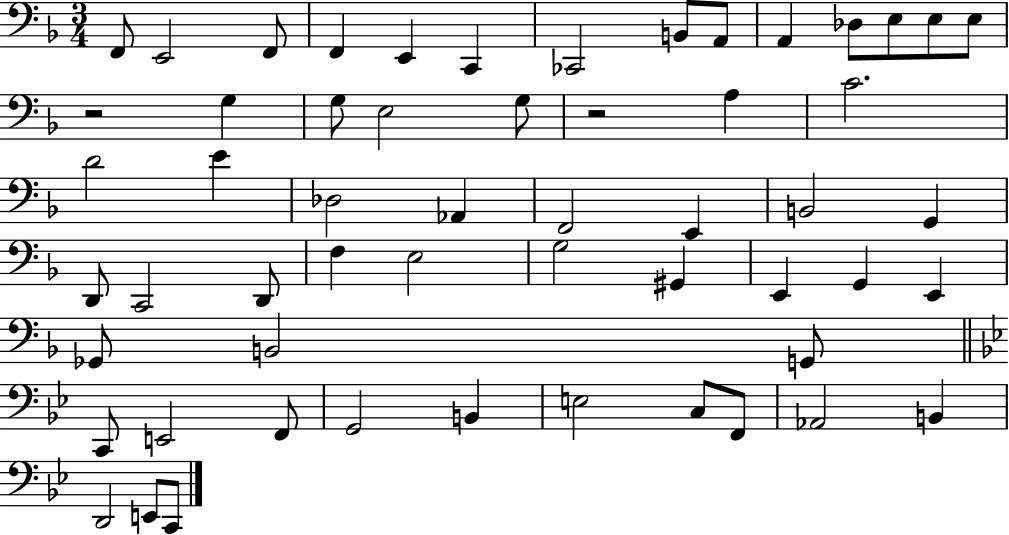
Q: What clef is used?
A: bass